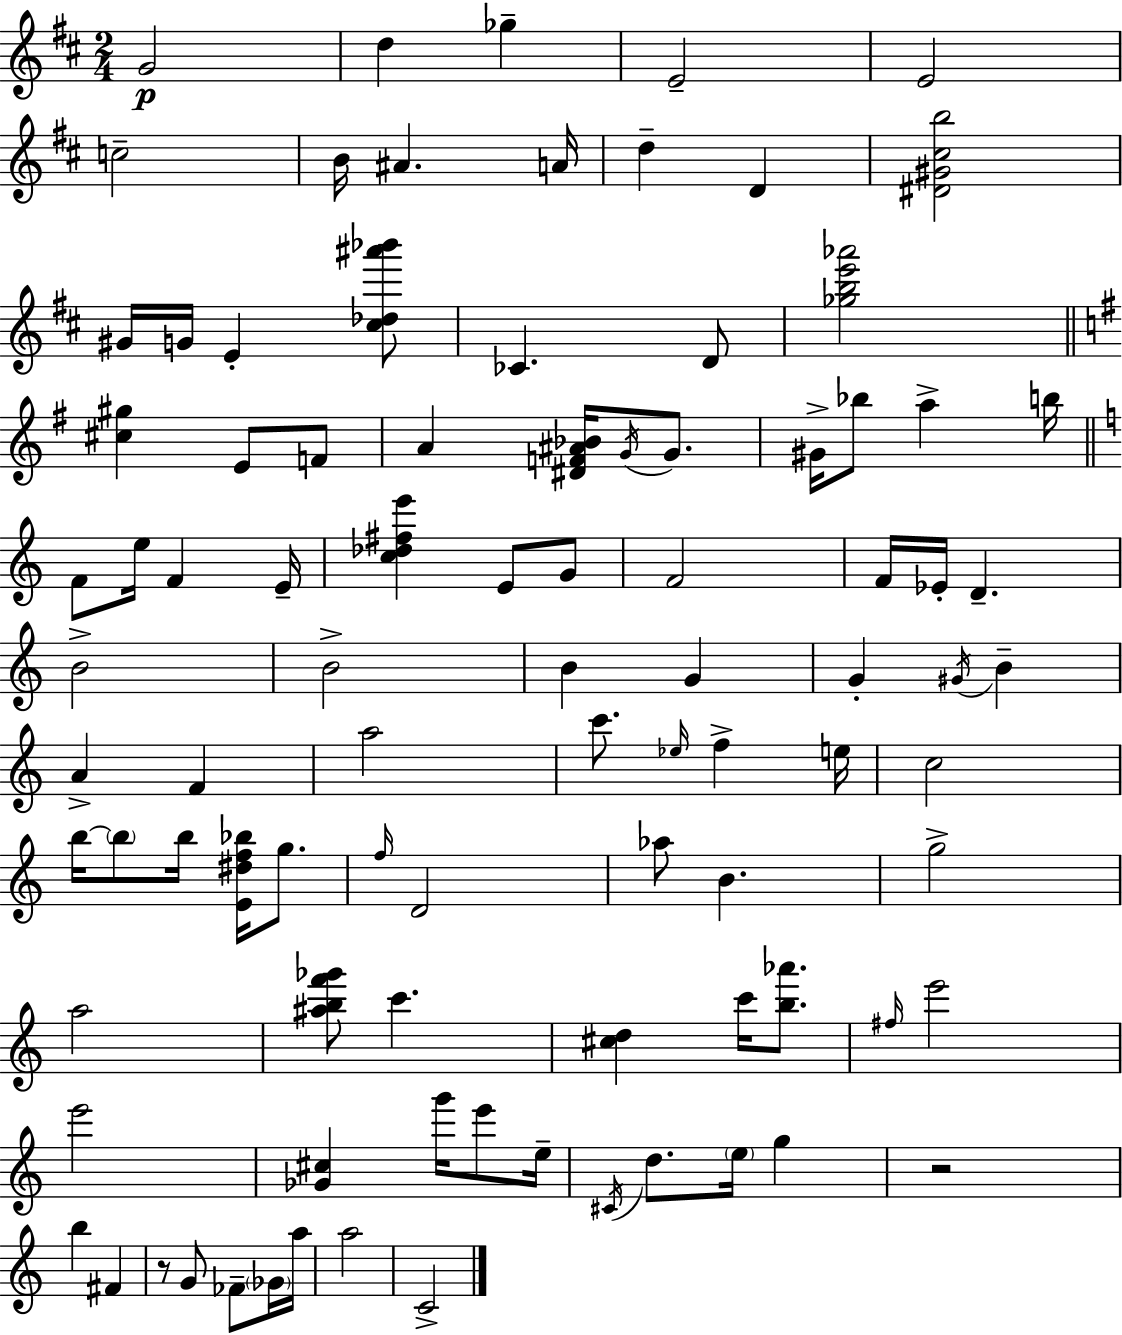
G4/h D5/q Gb5/q E4/h E4/h C5/h B4/s A#4/q. A4/s D5/q D4/q [D#4,G#4,C#5,B5]/h G#4/s G4/s E4/q [C#5,Db5,A#6,Bb6]/e Cb4/q. D4/e [Gb5,B5,E6,Ab6]/h [C#5,G#5]/q E4/e F4/e A4/q [D#4,F4,A#4,Bb4]/s {G4/s} G4/e. G#4/s Bb5/e A5/q B5/s F4/e E5/s F4/q E4/s [C5,Db5,F#5,E6]/q E4/e G4/e F4/h F4/s Eb4/s D4/q. B4/h B4/h B4/q G4/q G4/q {G#4/s} B4/q A4/q F4/q A5/h C6/e. {Eb5/s} F5/q E5/s C5/h B5/s B5/e B5/s [E4,D#5,F5,Bb5]/s G5/e. {F5/s} D4/h Ab5/e B4/q. G5/h A5/h [A#5,B5,F6,Gb6]/e C6/q. [C#5,D5]/q C6/s [B5,Ab6]/e. {F#5/s} E6/h E6/h [Gb4,C#5]/q G6/s E6/e E5/s {C#4/s} D5/e. E5/s G5/q R/h B5/q F#4/q R/e G4/e Fb4/e Gb4/s A5/s A5/h C4/h